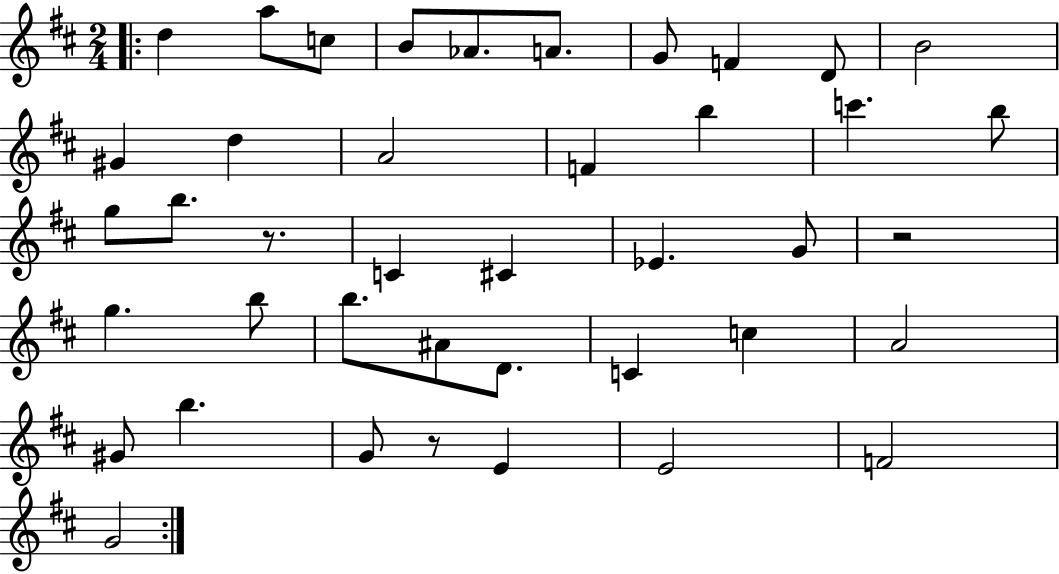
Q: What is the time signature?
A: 2/4